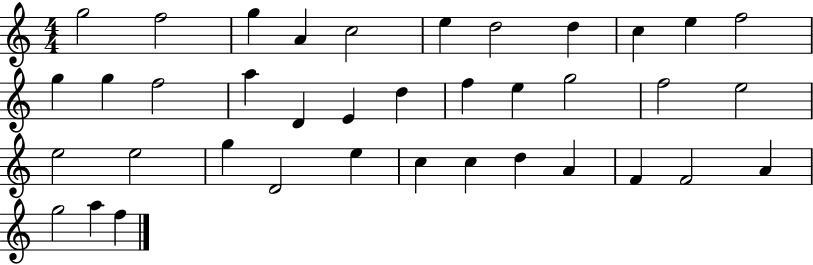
G5/h F5/h G5/q A4/q C5/h E5/q D5/h D5/q C5/q E5/q F5/h G5/q G5/q F5/h A5/q D4/q E4/q D5/q F5/q E5/q G5/h F5/h E5/h E5/h E5/h G5/q D4/h E5/q C5/q C5/q D5/q A4/q F4/q F4/h A4/q G5/h A5/q F5/q